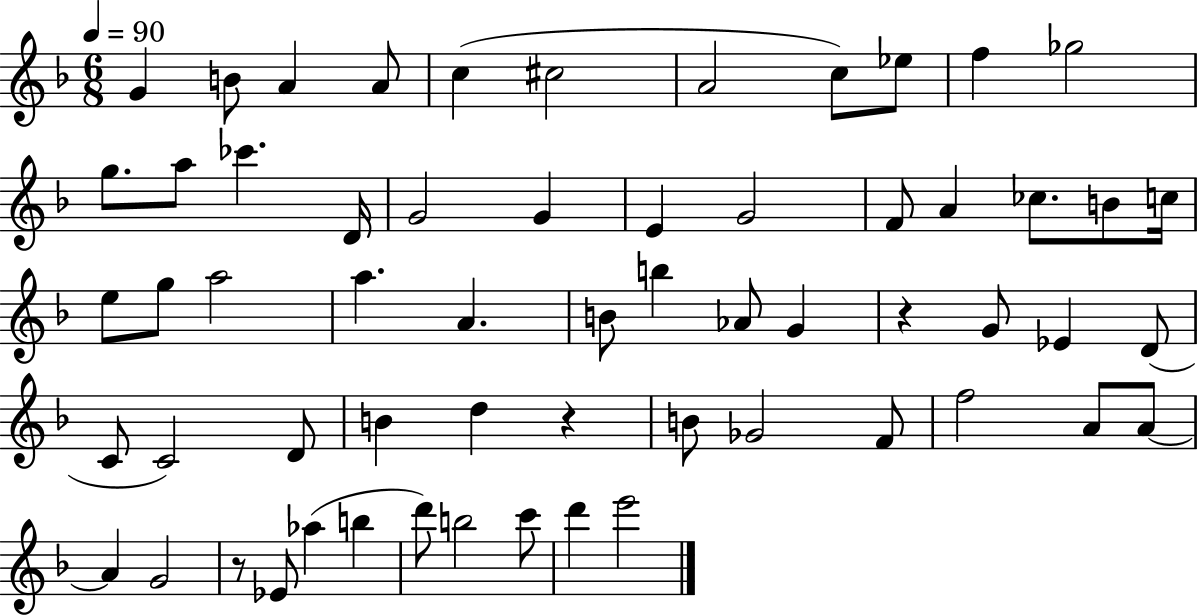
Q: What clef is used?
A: treble